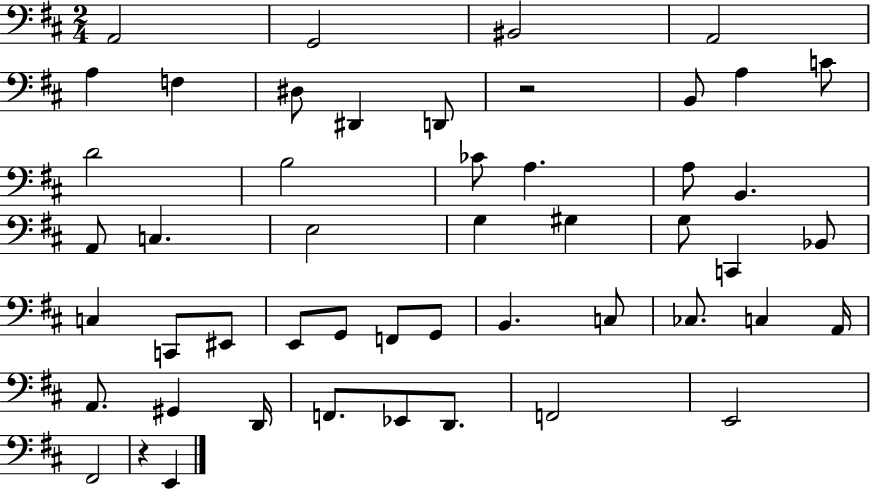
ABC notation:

X:1
T:
M:2/4
L:1/8
K:D clef=bass
A,,4 | G,,4 | ^B,,4 | A,,4 |
A,2 =F,2 | ^D, ^D,,2 =D,, | z4 | B,, A,2 =C |
D4 | B,4 | _C A,3 | A, B,,3 |
A,, =C,3 | E,4 | G,2 ^G,2 | G, =C,,2 _B,, |
=C,2 =C,, ^E,, | E,, G,, =F,, G,, | B,,3 =C, | _C,3/2 =C,2 A,,/2 |
A,,3/2 ^G,,2 D,,/2 | =F,,3/2 _E,, D,,3/2 | =F,,4 | E,,4 |
F,,4 | z2 E,,2 |]